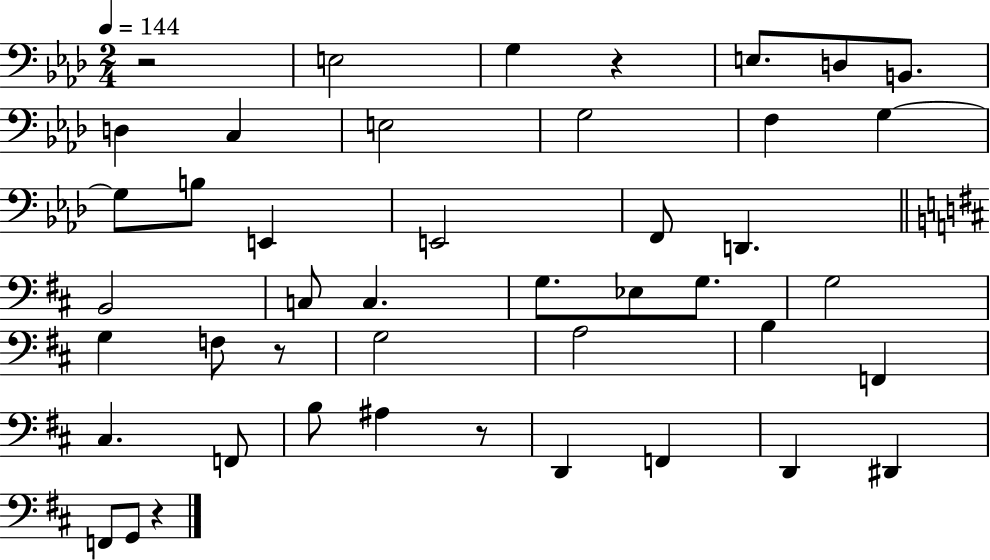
X:1
T:
M:2/4
L:1/8
Q:1/4=144
K:Ab clef=bass
z4 | =E,4 | G,2 z2 | =E,3/2 =D, =B,,3/2 |
=D,2 C,2 | =E,4 | G,4 | F,2 G,2- |
G, =B, =E,,2 | =E,,4 | F,, =D,,3 ||
K:D clef=bass
B,,4 | =C, =C,3 | G,3/2 _E, G,3/2 | G,4 |
G,2 =F, z | G,4 | A,4 | B,2 =F,,2 |
C,3 =F,, | B, ^A,2 z | D,,2 =F,,2 | D,,2 ^D,,2 |
=F,, G,, z2 |]